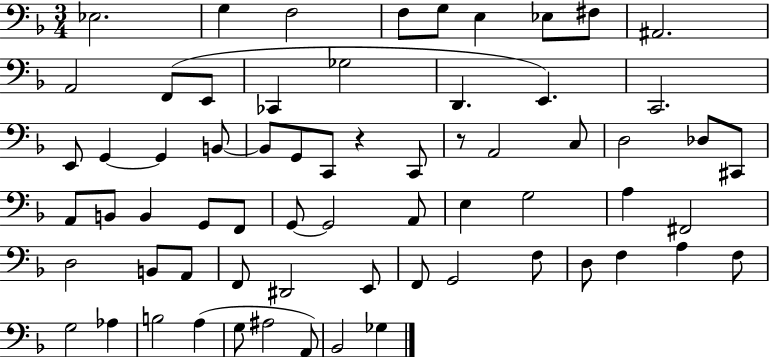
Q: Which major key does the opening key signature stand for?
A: F major